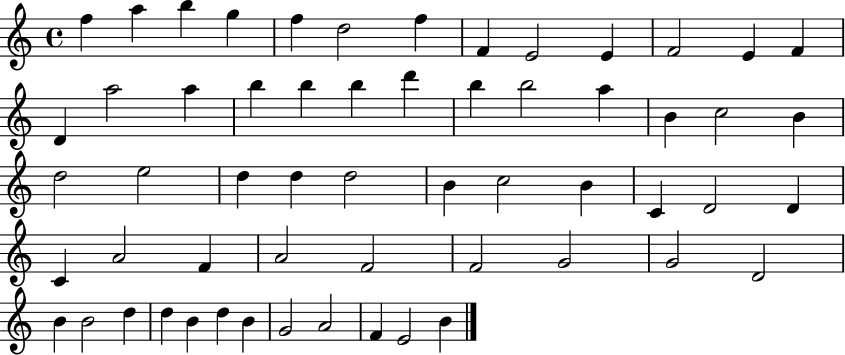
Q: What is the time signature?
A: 4/4